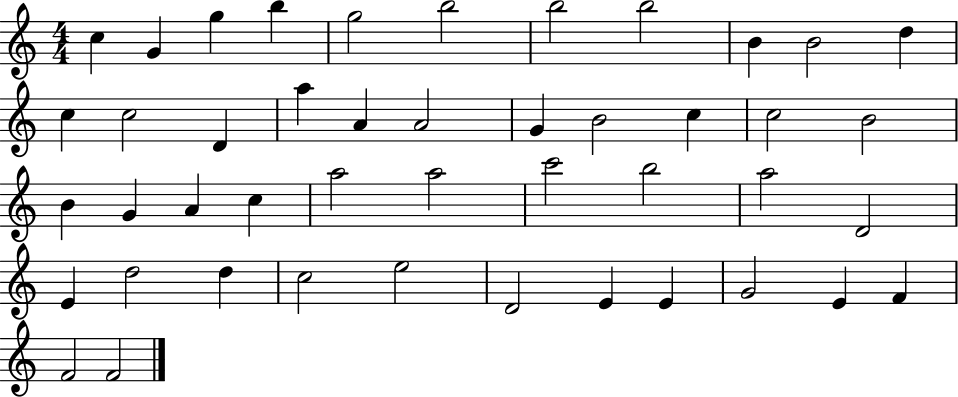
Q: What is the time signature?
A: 4/4